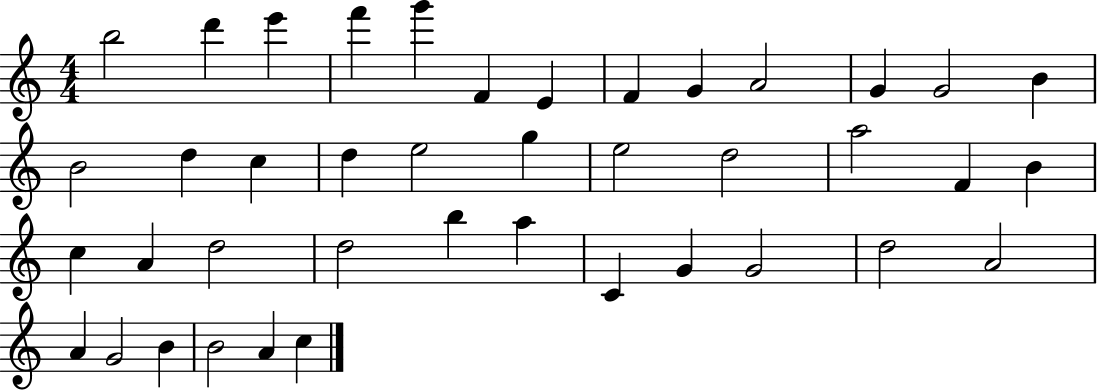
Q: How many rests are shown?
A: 0